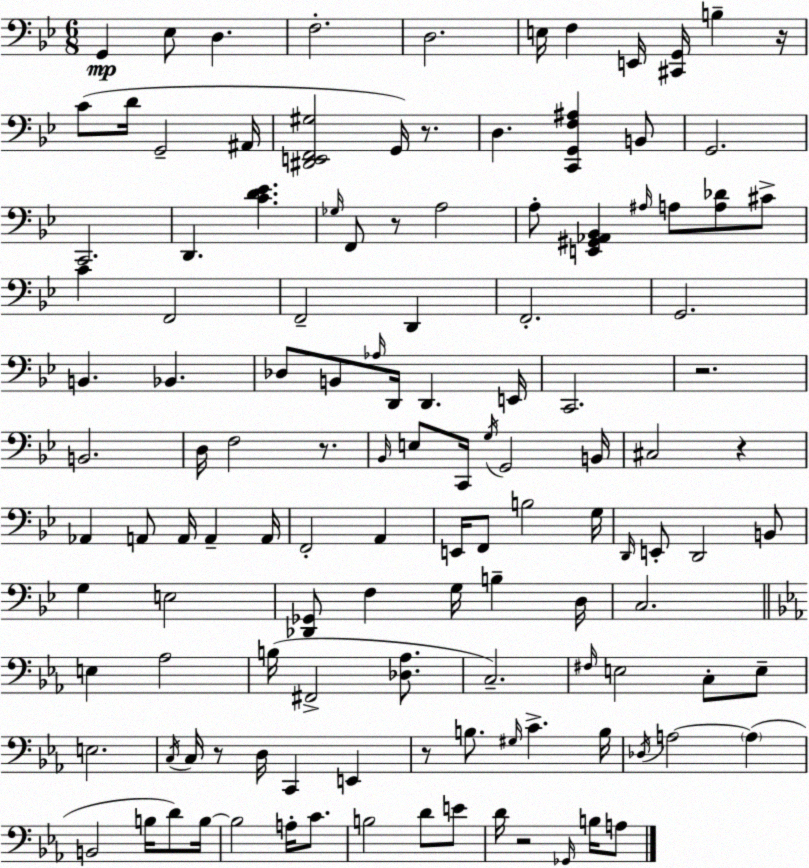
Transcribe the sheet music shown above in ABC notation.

X:1
T:
M:6/8
L:1/8
K:Bb clef=bass
!mp!G,,2 E, D,3 | .F,6 | D,6 | =E,/2 F,2 =E,,/2 [^C,,G,,]/2 !tenuto!=B,2 z/2 |
(C D/2 !tenuto!G,,4 ^A,,/2 | [^D,,=E,,F,,^G,]4 =G,,/2) z3/2 | D,3 [C,,G,,F,^A,]2 =B,, | G,,6 |
C,,6 | D,,3 [CDE]3 | {_G,/2} F,, z A,4 | .A, [=E,,^G,,_A,,B,,]2 {^A,/2} =A, [=A,_D] !accent!^C |
C2 F,,4 | !tenuto!F,,4 D,,2 | .F,,6 | G,,6 |
=B,,3 _B,,3 | _D, =B,, {_A,/2} =D,,/2 =D,,3 =E,,/2 | C,,6 | z6 |
=B,,6 | D,/2 F,4 z3/2 | {B,,/2} =E, C,,/2 {/G,/2} G,,4 =B,,/2 | ^C,4 z2 |
_A,,2 =A,, =A,,/2 !tenuto!=A,,2 =A,,/2 | .F,,4 A,,2 | =E,,/2 F,, =B,4 G,/2 | {D,,/2} .=E,, D,,4 =B,, |
G,2 =E,4 | [_D,,_G,,] F,2 =G,/2 !tenuto!=B,2 =D,/2 | C,6 ||
K:Eb clef=bass
=E,2 A,4 | (=B,/2 !accent!^F,,4 [_D,A,]3/2 | !tenuto!C,6) | {^F,/2} =E,4 .C, !tenuto!=E, |
=E,6 | {/C,/2} C,/2 z D,/2 C,,2 =E,,2 | z =B,3/2 {^G,/2} !accent!C3 =B,/2 | {/_D,/2} =A,4- (=A,2 |
=B,,4 =B,/2 D) =B,/2- | =B,4 .=A,/2 C3/2 | =B,4 D =E | D/2 z4 {_G,,/2} =B,/2 =A, |]